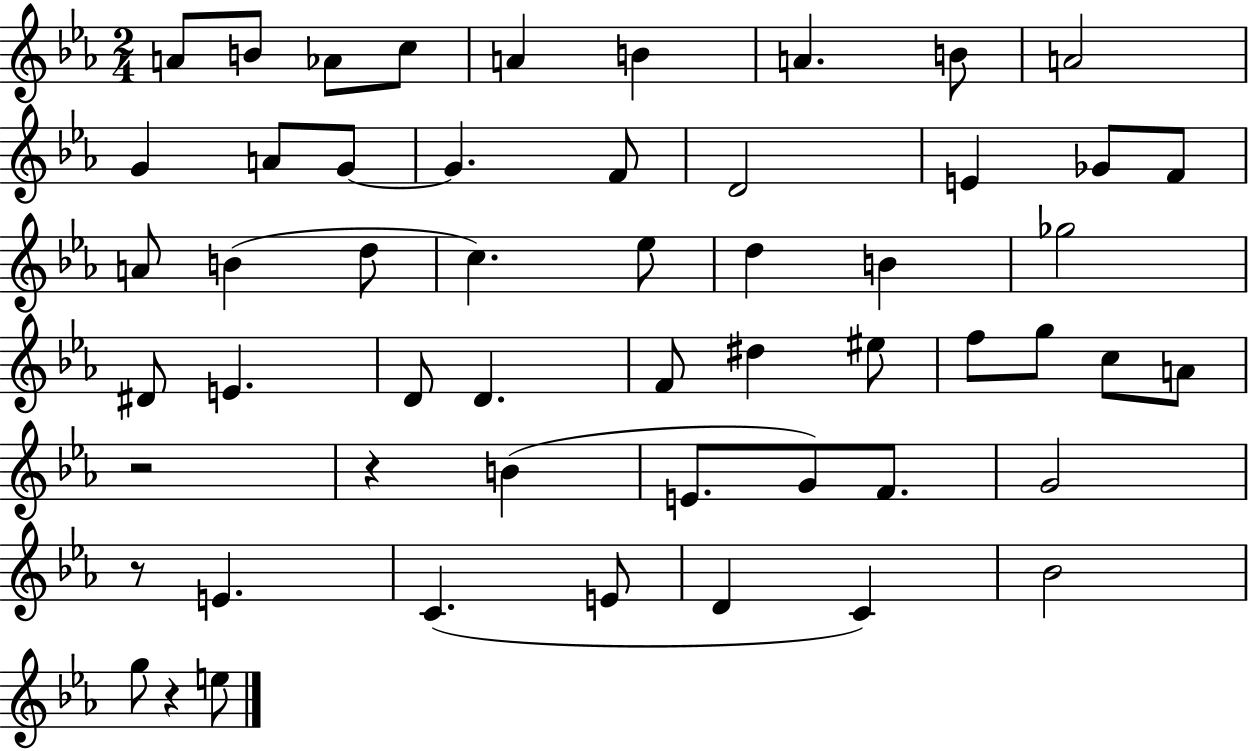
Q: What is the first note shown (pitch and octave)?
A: A4